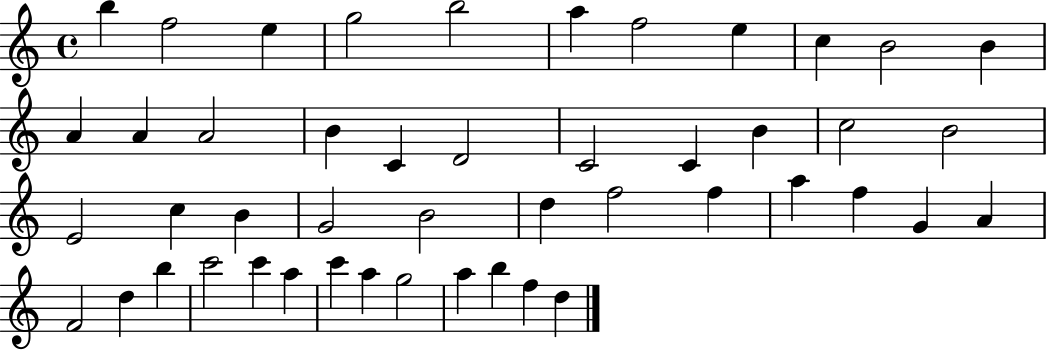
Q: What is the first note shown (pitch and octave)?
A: B5